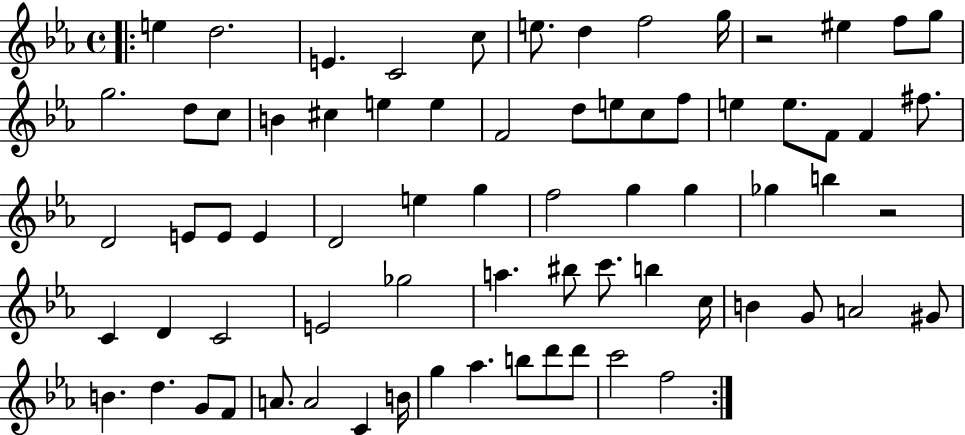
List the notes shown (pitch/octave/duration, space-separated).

E5/q D5/h. E4/q. C4/h C5/e E5/e. D5/q F5/h G5/s R/h E#5/q F5/e G5/e G5/h. D5/e C5/e B4/q C#5/q E5/q E5/q F4/h D5/e E5/e C5/e F5/e E5/q E5/e. F4/e F4/q F#5/e. D4/h E4/e E4/e E4/q D4/h E5/q G5/q F5/h G5/q G5/q Gb5/q B5/q R/h C4/q D4/q C4/h E4/h Gb5/h A5/q. B#5/e C6/e. B5/q C5/s B4/q G4/e A4/h G#4/e B4/q. D5/q. G4/e F4/e A4/e. A4/h C4/q B4/s G5/q Ab5/q. B5/e D6/e D6/e C6/h F5/h